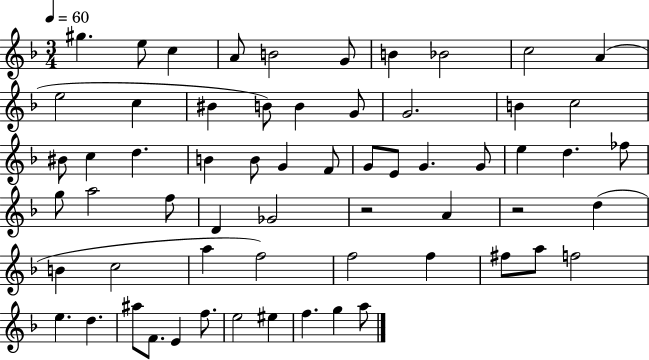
X:1
T:
M:3/4
L:1/8
Q:1/4=60
K:F
^g3 e c2 | A =B4 G | =B2 _B4 | c4 (A2 |
e4 c2 | ^B2 =B) =B2 G | G6 | =B2 c4 |
^B c2 d3 | =B2 =B G2 F | G E G3 G | e2 d3 _f |
g a4 f | D2 _G4 | z4 A2 | z4 (d2 |
=B2 c4 | a2 f4) | f4 f2 | ^f a =f4 |
e3 d3 | ^a F3/2 E2 f3/2 | e4 ^e2 | f3 g2 a |]